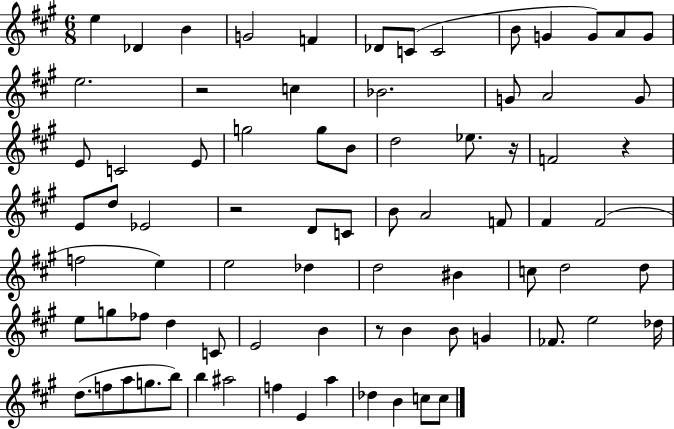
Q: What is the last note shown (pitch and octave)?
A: C5